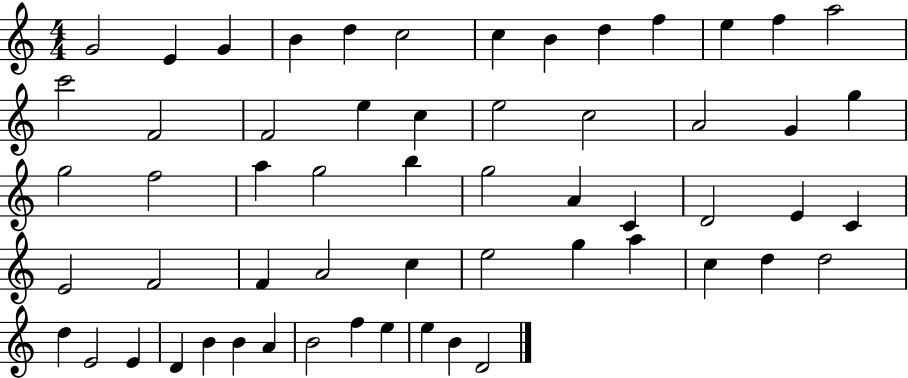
X:1
T:
M:4/4
L:1/8
K:C
G4 E2 G2 | B2 d2 c4 | c2 B2 d2 f2 | e2 f2 a4 |
c'4 F4 | F4 e2 c2 | e4 c4 | A4 G2 g2 |
g4 f4 | a2 g4 b2 | g4 A2 C2 | D4 E2 C2 |
E4 F4 | F2 A4 c2 | e4 g2 a2 | c2 d2 d4 |
d2 E4 E2 | D2 B2 B2 A2 | B4 f2 e2 | e2 B2 D4 |]